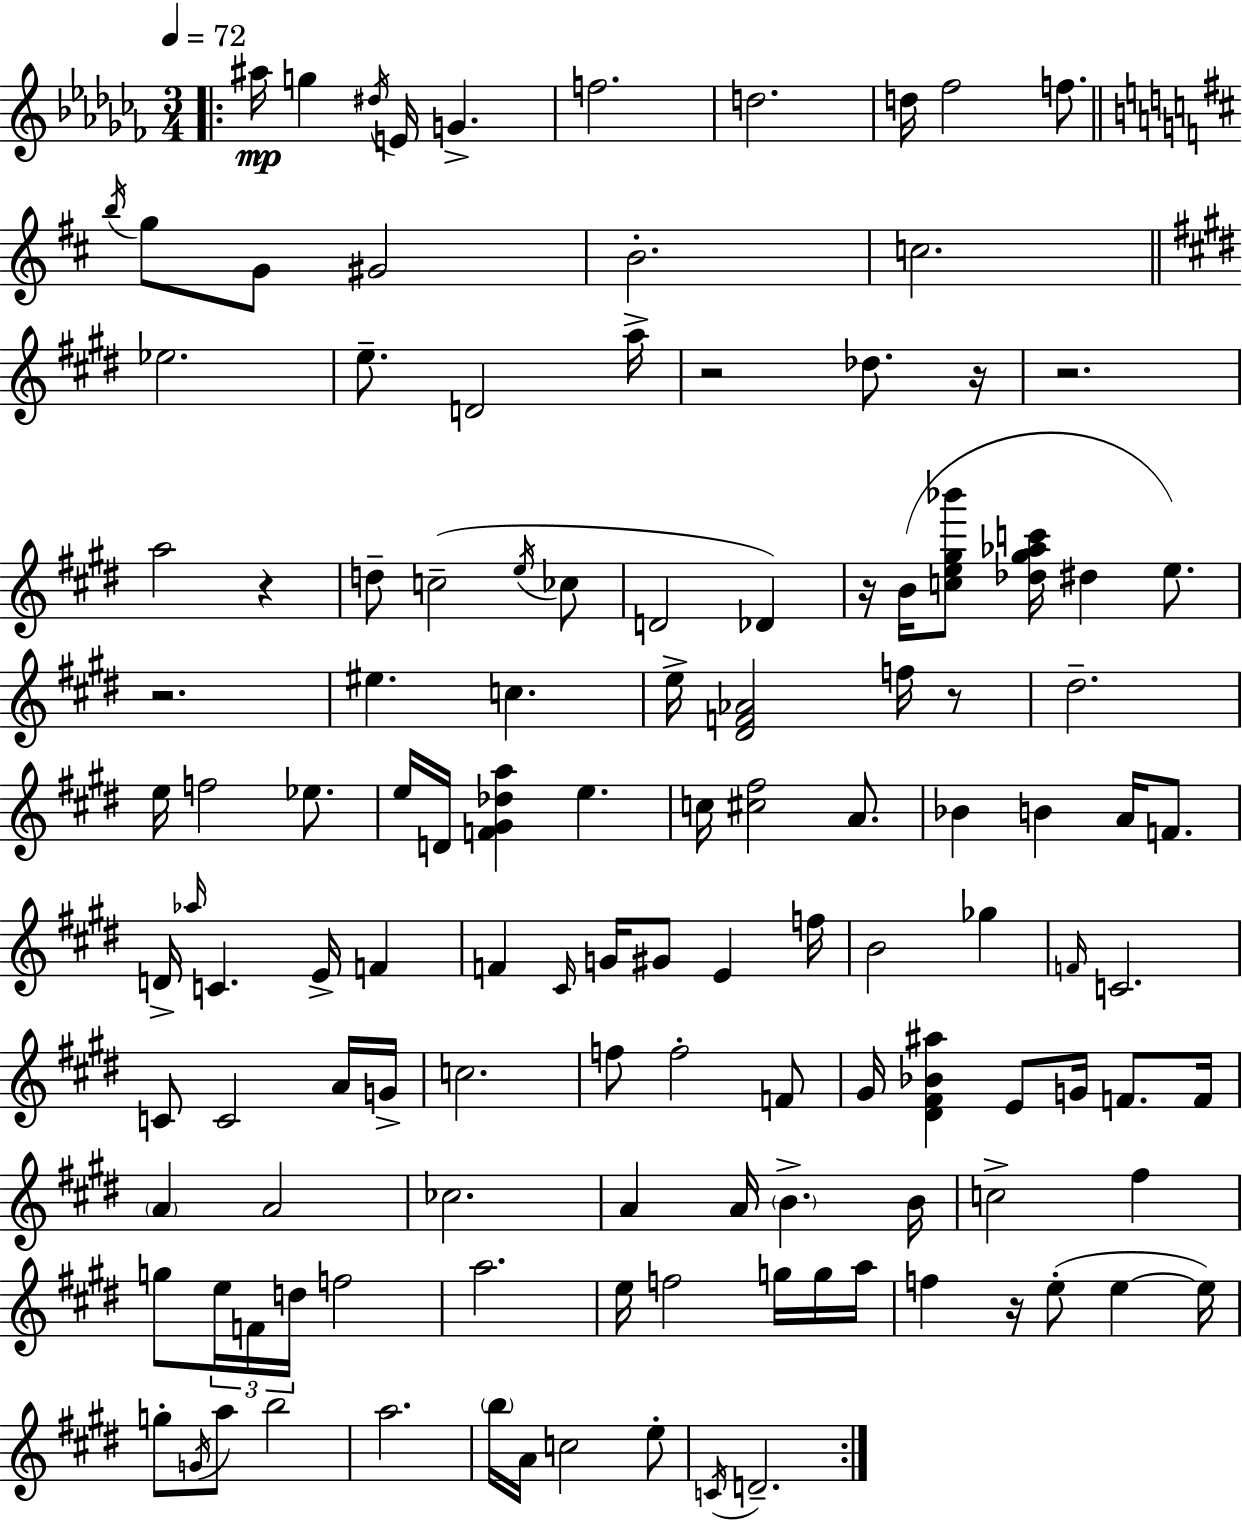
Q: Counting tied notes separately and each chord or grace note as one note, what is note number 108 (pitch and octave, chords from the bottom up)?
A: G4